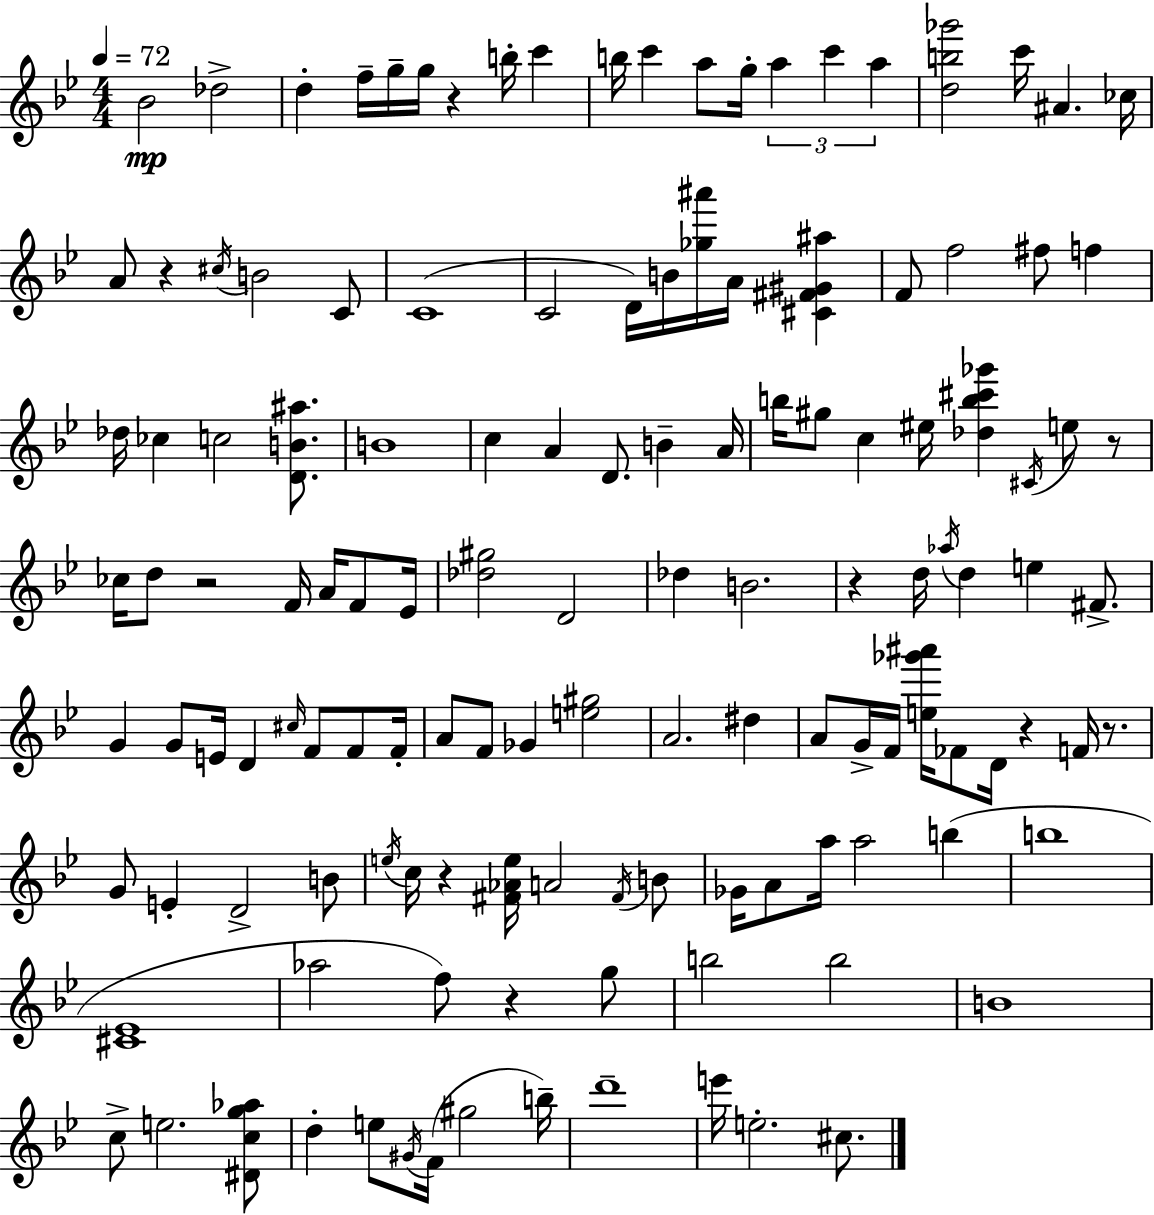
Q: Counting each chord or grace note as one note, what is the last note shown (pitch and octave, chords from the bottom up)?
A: C#5